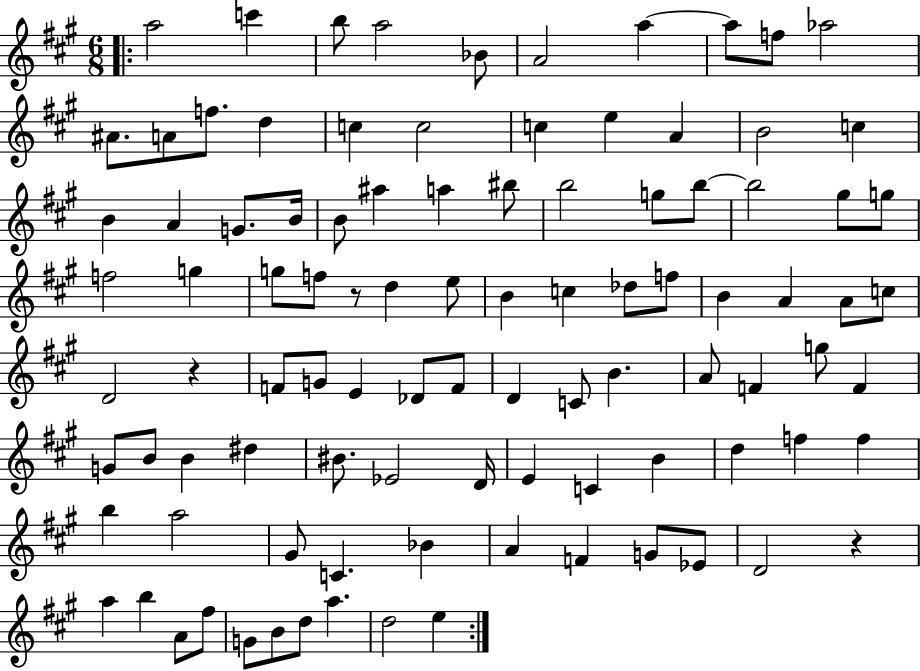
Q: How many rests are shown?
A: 3